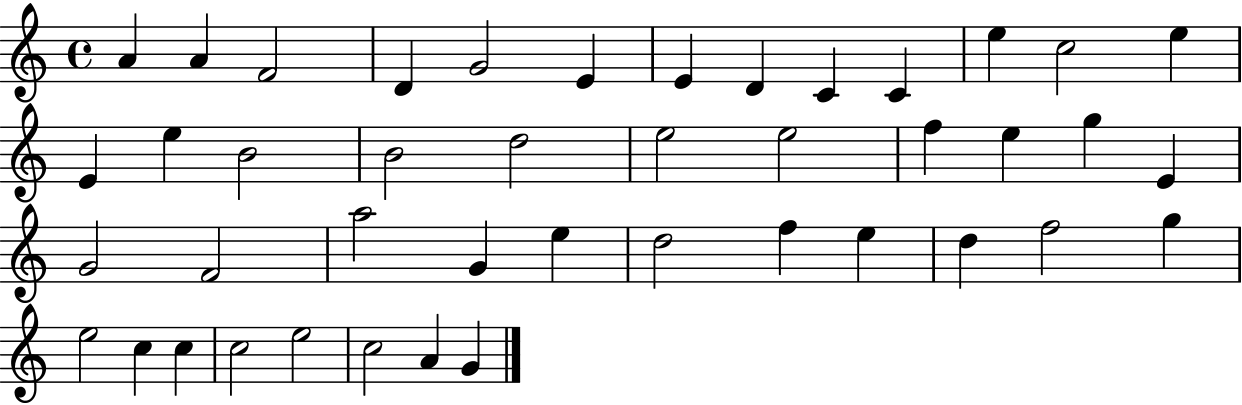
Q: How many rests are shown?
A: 0